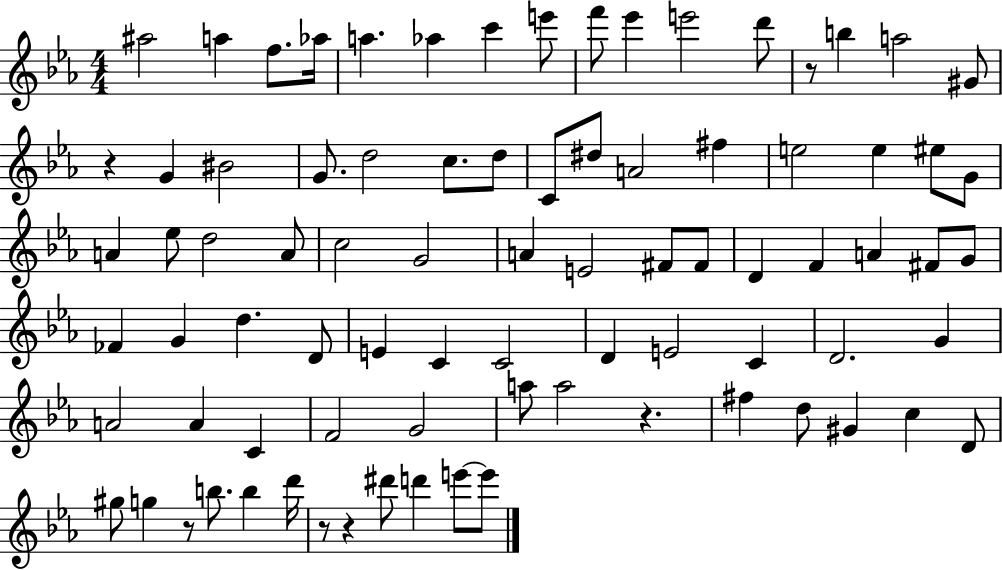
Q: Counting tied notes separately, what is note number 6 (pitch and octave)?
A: Ab5